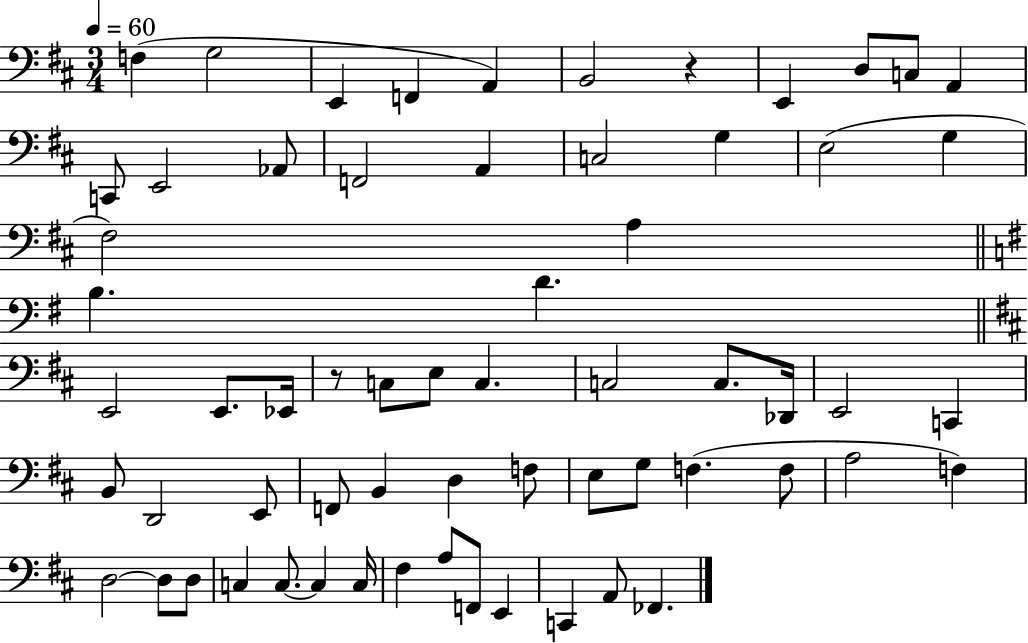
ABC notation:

X:1
T:
M:3/4
L:1/8
Q:1/4=60
K:D clef=bass
(=F,2 G,4 | E,,2 =F,,2 A,,2) | B,,4 z2 | E,,2 D, =C, A,,2 |
=C,, E,,4 _A,, | =F,,4 A,,2 | =C,4 G,2 | (E,4 G,2 |
F,4) A,2 ||
K:Em clef=bass
B,3 D3 ||
K:D clef=bass
E,,4 E,,3/2 _E,,/2 | z =C, E, =C,3 | =C,4 =C,3/2 _D,,/2 | E,,4 =C,,2 |
B,, D,,4 E,, | =F,, B,,2 D,2 =F, | E, G, (=F,3 =F, | A,4 =F,2) |
D,4- D, D, | =C,2 =C,3/2- =C,2 =C,/2 | F,2 A, =F,, E,,2 | =C,,2 A,, _F,,3 |]